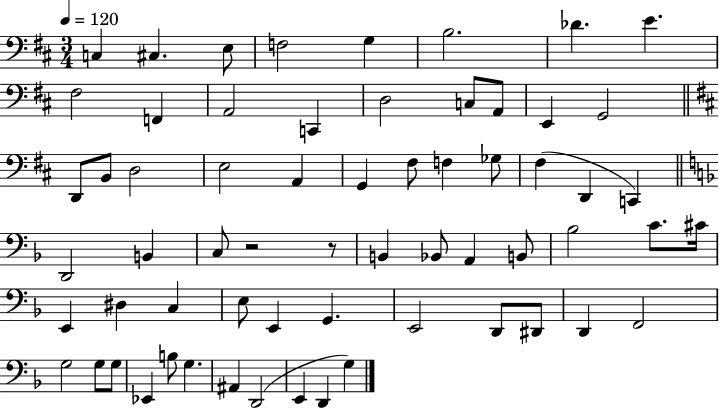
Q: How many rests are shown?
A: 2